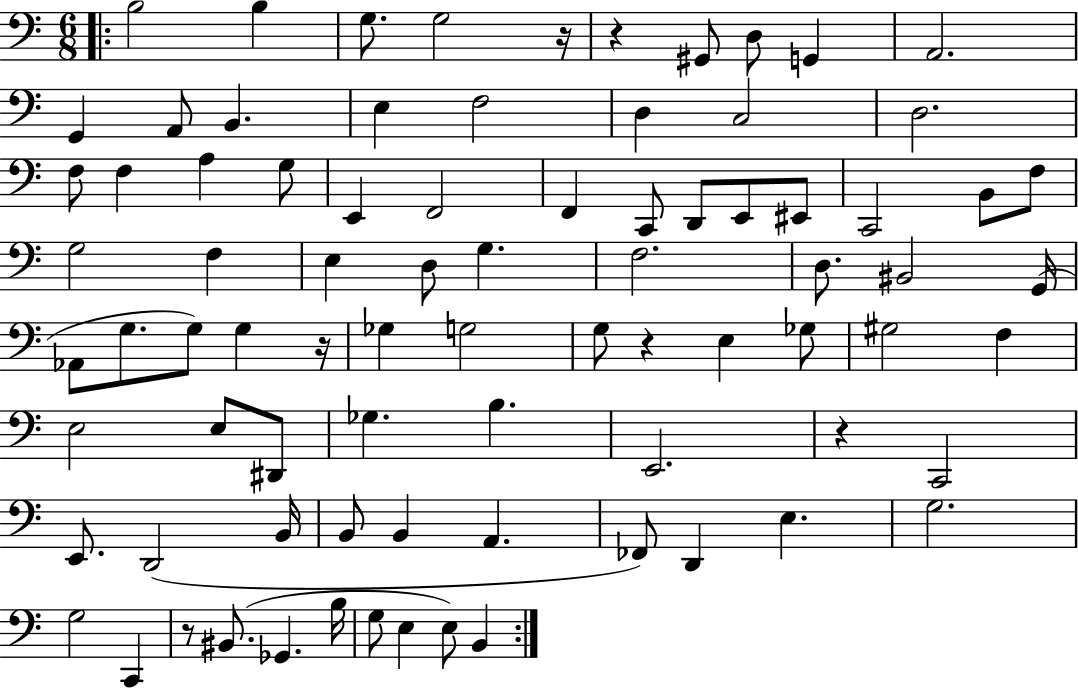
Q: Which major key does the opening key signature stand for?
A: C major